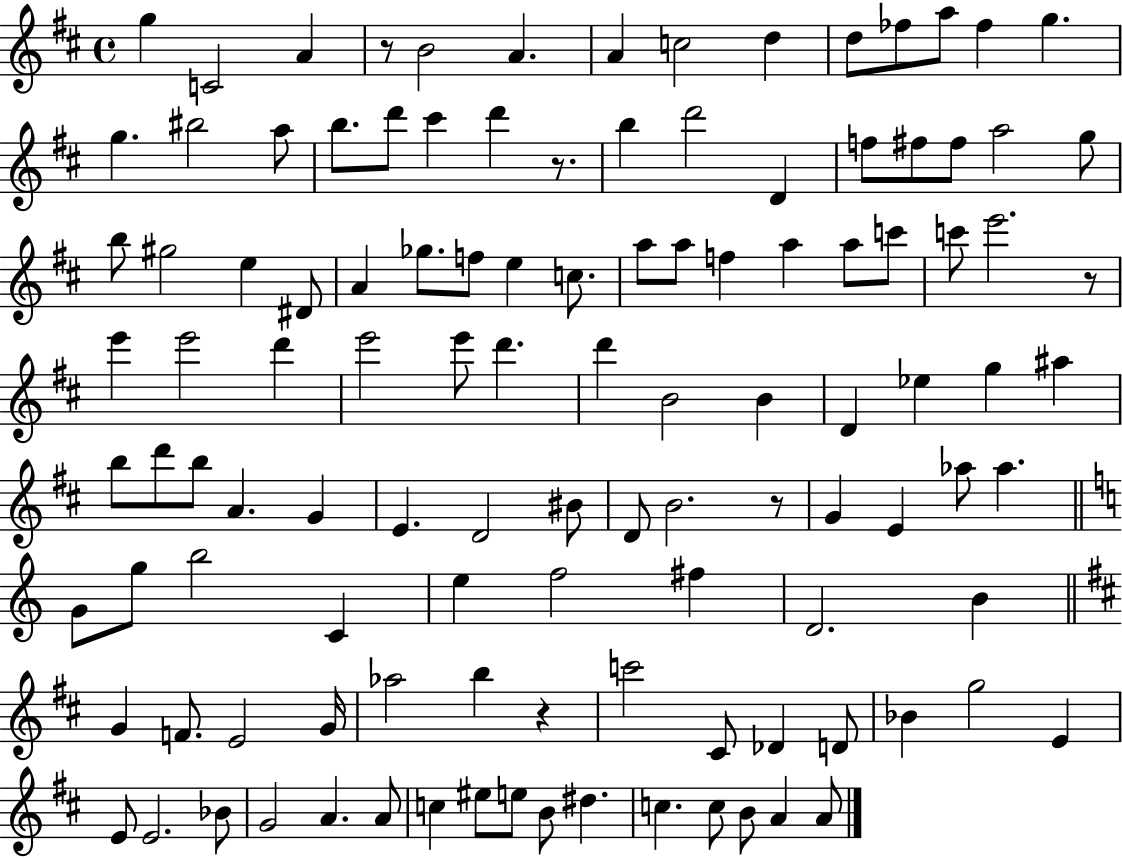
G5/q C4/h A4/q R/e B4/h A4/q. A4/q C5/h D5/q D5/e Fb5/e A5/e Fb5/q G5/q. G5/q. B#5/h A5/e B5/e. D6/e C#6/q D6/q R/e. B5/q D6/h D4/q F5/e F#5/e F#5/e A5/h G5/e B5/e G#5/h E5/q D#4/e A4/q Gb5/e. F5/e E5/q C5/e. A5/e A5/e F5/q A5/q A5/e C6/e C6/e E6/h. R/e E6/q E6/h D6/q E6/h E6/e D6/q. D6/q B4/h B4/q D4/q Eb5/q G5/q A#5/q B5/e D6/e B5/e A4/q. G4/q E4/q. D4/h B#4/e D4/e B4/h. R/e G4/q E4/q Ab5/e Ab5/q. G4/e G5/e B5/h C4/q E5/q F5/h F#5/q D4/h. B4/q G4/q F4/e. E4/h G4/s Ab5/h B5/q R/q C6/h C#4/e Db4/q D4/e Bb4/q G5/h E4/q E4/e E4/h. Bb4/e G4/h A4/q. A4/e C5/q E#5/e E5/e B4/e D#5/q. C5/q. C5/e B4/e A4/q A4/e